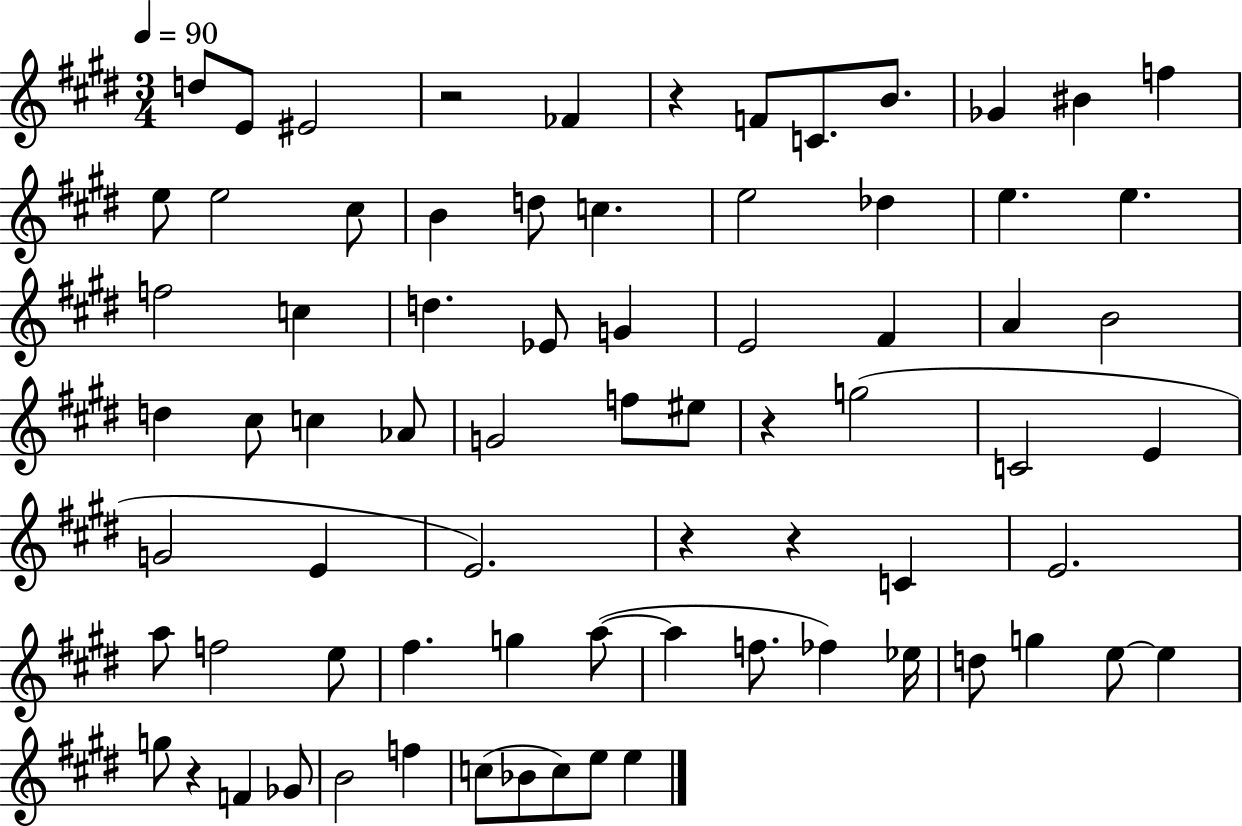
D5/e E4/e E#4/h R/h Fb4/q R/q F4/e C4/e. B4/e. Gb4/q B#4/q F5/q E5/e E5/h C#5/e B4/q D5/e C5/q. E5/h Db5/q E5/q. E5/q. F5/h C5/q D5/q. Eb4/e G4/q E4/h F#4/q A4/q B4/h D5/q C#5/e C5/q Ab4/e G4/h F5/e E#5/e R/q G5/h C4/h E4/q G4/h E4/q E4/h. R/q R/q C4/q E4/h. A5/e F5/h E5/e F#5/q. G5/q A5/e A5/q F5/e. Fb5/q Eb5/s D5/e G5/q E5/e E5/q G5/e R/q F4/q Gb4/e B4/h F5/q C5/e Bb4/e C5/e E5/e E5/q